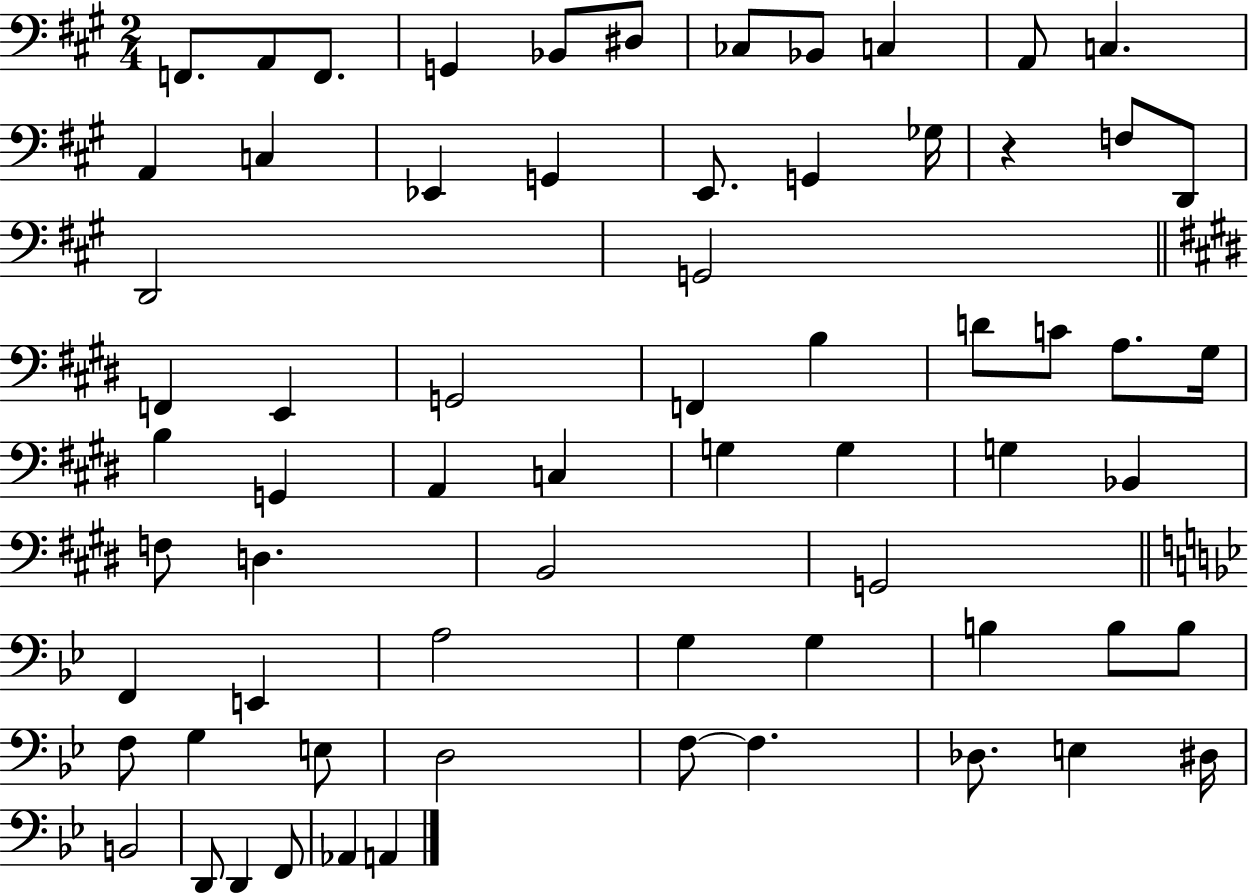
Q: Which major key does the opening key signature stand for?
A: A major